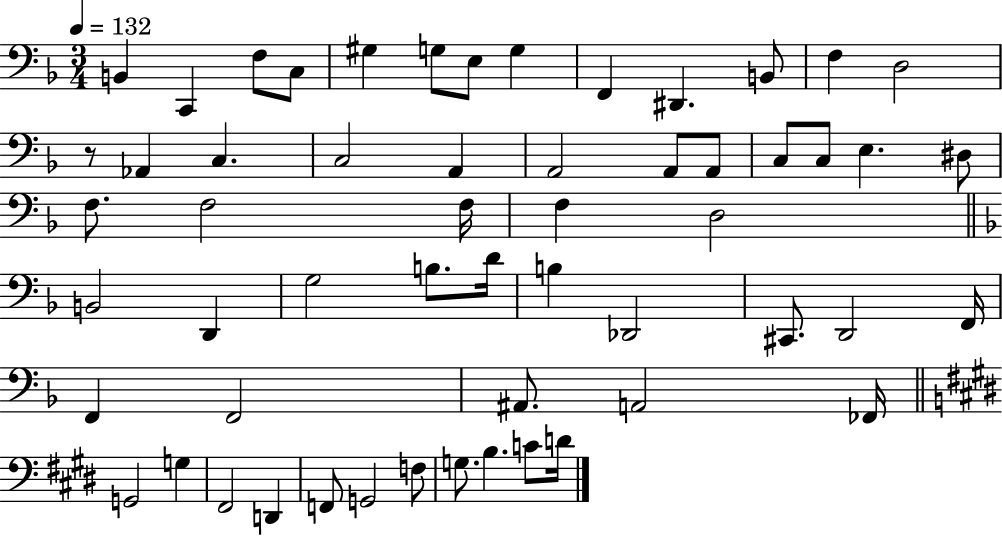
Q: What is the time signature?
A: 3/4